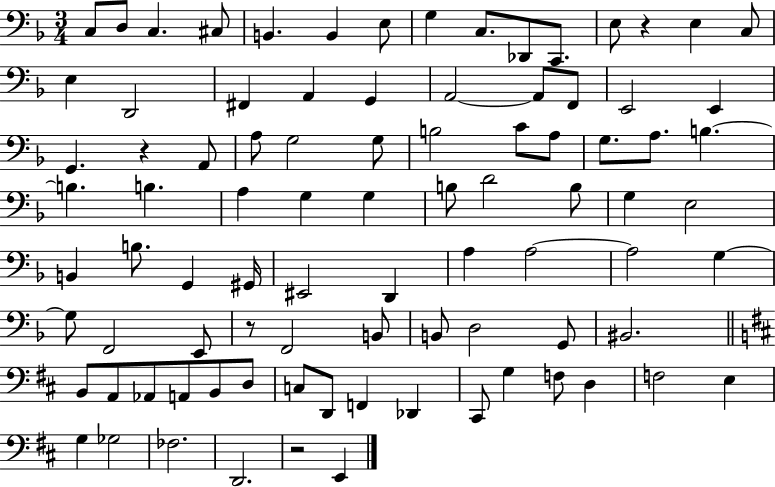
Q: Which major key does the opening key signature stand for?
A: F major